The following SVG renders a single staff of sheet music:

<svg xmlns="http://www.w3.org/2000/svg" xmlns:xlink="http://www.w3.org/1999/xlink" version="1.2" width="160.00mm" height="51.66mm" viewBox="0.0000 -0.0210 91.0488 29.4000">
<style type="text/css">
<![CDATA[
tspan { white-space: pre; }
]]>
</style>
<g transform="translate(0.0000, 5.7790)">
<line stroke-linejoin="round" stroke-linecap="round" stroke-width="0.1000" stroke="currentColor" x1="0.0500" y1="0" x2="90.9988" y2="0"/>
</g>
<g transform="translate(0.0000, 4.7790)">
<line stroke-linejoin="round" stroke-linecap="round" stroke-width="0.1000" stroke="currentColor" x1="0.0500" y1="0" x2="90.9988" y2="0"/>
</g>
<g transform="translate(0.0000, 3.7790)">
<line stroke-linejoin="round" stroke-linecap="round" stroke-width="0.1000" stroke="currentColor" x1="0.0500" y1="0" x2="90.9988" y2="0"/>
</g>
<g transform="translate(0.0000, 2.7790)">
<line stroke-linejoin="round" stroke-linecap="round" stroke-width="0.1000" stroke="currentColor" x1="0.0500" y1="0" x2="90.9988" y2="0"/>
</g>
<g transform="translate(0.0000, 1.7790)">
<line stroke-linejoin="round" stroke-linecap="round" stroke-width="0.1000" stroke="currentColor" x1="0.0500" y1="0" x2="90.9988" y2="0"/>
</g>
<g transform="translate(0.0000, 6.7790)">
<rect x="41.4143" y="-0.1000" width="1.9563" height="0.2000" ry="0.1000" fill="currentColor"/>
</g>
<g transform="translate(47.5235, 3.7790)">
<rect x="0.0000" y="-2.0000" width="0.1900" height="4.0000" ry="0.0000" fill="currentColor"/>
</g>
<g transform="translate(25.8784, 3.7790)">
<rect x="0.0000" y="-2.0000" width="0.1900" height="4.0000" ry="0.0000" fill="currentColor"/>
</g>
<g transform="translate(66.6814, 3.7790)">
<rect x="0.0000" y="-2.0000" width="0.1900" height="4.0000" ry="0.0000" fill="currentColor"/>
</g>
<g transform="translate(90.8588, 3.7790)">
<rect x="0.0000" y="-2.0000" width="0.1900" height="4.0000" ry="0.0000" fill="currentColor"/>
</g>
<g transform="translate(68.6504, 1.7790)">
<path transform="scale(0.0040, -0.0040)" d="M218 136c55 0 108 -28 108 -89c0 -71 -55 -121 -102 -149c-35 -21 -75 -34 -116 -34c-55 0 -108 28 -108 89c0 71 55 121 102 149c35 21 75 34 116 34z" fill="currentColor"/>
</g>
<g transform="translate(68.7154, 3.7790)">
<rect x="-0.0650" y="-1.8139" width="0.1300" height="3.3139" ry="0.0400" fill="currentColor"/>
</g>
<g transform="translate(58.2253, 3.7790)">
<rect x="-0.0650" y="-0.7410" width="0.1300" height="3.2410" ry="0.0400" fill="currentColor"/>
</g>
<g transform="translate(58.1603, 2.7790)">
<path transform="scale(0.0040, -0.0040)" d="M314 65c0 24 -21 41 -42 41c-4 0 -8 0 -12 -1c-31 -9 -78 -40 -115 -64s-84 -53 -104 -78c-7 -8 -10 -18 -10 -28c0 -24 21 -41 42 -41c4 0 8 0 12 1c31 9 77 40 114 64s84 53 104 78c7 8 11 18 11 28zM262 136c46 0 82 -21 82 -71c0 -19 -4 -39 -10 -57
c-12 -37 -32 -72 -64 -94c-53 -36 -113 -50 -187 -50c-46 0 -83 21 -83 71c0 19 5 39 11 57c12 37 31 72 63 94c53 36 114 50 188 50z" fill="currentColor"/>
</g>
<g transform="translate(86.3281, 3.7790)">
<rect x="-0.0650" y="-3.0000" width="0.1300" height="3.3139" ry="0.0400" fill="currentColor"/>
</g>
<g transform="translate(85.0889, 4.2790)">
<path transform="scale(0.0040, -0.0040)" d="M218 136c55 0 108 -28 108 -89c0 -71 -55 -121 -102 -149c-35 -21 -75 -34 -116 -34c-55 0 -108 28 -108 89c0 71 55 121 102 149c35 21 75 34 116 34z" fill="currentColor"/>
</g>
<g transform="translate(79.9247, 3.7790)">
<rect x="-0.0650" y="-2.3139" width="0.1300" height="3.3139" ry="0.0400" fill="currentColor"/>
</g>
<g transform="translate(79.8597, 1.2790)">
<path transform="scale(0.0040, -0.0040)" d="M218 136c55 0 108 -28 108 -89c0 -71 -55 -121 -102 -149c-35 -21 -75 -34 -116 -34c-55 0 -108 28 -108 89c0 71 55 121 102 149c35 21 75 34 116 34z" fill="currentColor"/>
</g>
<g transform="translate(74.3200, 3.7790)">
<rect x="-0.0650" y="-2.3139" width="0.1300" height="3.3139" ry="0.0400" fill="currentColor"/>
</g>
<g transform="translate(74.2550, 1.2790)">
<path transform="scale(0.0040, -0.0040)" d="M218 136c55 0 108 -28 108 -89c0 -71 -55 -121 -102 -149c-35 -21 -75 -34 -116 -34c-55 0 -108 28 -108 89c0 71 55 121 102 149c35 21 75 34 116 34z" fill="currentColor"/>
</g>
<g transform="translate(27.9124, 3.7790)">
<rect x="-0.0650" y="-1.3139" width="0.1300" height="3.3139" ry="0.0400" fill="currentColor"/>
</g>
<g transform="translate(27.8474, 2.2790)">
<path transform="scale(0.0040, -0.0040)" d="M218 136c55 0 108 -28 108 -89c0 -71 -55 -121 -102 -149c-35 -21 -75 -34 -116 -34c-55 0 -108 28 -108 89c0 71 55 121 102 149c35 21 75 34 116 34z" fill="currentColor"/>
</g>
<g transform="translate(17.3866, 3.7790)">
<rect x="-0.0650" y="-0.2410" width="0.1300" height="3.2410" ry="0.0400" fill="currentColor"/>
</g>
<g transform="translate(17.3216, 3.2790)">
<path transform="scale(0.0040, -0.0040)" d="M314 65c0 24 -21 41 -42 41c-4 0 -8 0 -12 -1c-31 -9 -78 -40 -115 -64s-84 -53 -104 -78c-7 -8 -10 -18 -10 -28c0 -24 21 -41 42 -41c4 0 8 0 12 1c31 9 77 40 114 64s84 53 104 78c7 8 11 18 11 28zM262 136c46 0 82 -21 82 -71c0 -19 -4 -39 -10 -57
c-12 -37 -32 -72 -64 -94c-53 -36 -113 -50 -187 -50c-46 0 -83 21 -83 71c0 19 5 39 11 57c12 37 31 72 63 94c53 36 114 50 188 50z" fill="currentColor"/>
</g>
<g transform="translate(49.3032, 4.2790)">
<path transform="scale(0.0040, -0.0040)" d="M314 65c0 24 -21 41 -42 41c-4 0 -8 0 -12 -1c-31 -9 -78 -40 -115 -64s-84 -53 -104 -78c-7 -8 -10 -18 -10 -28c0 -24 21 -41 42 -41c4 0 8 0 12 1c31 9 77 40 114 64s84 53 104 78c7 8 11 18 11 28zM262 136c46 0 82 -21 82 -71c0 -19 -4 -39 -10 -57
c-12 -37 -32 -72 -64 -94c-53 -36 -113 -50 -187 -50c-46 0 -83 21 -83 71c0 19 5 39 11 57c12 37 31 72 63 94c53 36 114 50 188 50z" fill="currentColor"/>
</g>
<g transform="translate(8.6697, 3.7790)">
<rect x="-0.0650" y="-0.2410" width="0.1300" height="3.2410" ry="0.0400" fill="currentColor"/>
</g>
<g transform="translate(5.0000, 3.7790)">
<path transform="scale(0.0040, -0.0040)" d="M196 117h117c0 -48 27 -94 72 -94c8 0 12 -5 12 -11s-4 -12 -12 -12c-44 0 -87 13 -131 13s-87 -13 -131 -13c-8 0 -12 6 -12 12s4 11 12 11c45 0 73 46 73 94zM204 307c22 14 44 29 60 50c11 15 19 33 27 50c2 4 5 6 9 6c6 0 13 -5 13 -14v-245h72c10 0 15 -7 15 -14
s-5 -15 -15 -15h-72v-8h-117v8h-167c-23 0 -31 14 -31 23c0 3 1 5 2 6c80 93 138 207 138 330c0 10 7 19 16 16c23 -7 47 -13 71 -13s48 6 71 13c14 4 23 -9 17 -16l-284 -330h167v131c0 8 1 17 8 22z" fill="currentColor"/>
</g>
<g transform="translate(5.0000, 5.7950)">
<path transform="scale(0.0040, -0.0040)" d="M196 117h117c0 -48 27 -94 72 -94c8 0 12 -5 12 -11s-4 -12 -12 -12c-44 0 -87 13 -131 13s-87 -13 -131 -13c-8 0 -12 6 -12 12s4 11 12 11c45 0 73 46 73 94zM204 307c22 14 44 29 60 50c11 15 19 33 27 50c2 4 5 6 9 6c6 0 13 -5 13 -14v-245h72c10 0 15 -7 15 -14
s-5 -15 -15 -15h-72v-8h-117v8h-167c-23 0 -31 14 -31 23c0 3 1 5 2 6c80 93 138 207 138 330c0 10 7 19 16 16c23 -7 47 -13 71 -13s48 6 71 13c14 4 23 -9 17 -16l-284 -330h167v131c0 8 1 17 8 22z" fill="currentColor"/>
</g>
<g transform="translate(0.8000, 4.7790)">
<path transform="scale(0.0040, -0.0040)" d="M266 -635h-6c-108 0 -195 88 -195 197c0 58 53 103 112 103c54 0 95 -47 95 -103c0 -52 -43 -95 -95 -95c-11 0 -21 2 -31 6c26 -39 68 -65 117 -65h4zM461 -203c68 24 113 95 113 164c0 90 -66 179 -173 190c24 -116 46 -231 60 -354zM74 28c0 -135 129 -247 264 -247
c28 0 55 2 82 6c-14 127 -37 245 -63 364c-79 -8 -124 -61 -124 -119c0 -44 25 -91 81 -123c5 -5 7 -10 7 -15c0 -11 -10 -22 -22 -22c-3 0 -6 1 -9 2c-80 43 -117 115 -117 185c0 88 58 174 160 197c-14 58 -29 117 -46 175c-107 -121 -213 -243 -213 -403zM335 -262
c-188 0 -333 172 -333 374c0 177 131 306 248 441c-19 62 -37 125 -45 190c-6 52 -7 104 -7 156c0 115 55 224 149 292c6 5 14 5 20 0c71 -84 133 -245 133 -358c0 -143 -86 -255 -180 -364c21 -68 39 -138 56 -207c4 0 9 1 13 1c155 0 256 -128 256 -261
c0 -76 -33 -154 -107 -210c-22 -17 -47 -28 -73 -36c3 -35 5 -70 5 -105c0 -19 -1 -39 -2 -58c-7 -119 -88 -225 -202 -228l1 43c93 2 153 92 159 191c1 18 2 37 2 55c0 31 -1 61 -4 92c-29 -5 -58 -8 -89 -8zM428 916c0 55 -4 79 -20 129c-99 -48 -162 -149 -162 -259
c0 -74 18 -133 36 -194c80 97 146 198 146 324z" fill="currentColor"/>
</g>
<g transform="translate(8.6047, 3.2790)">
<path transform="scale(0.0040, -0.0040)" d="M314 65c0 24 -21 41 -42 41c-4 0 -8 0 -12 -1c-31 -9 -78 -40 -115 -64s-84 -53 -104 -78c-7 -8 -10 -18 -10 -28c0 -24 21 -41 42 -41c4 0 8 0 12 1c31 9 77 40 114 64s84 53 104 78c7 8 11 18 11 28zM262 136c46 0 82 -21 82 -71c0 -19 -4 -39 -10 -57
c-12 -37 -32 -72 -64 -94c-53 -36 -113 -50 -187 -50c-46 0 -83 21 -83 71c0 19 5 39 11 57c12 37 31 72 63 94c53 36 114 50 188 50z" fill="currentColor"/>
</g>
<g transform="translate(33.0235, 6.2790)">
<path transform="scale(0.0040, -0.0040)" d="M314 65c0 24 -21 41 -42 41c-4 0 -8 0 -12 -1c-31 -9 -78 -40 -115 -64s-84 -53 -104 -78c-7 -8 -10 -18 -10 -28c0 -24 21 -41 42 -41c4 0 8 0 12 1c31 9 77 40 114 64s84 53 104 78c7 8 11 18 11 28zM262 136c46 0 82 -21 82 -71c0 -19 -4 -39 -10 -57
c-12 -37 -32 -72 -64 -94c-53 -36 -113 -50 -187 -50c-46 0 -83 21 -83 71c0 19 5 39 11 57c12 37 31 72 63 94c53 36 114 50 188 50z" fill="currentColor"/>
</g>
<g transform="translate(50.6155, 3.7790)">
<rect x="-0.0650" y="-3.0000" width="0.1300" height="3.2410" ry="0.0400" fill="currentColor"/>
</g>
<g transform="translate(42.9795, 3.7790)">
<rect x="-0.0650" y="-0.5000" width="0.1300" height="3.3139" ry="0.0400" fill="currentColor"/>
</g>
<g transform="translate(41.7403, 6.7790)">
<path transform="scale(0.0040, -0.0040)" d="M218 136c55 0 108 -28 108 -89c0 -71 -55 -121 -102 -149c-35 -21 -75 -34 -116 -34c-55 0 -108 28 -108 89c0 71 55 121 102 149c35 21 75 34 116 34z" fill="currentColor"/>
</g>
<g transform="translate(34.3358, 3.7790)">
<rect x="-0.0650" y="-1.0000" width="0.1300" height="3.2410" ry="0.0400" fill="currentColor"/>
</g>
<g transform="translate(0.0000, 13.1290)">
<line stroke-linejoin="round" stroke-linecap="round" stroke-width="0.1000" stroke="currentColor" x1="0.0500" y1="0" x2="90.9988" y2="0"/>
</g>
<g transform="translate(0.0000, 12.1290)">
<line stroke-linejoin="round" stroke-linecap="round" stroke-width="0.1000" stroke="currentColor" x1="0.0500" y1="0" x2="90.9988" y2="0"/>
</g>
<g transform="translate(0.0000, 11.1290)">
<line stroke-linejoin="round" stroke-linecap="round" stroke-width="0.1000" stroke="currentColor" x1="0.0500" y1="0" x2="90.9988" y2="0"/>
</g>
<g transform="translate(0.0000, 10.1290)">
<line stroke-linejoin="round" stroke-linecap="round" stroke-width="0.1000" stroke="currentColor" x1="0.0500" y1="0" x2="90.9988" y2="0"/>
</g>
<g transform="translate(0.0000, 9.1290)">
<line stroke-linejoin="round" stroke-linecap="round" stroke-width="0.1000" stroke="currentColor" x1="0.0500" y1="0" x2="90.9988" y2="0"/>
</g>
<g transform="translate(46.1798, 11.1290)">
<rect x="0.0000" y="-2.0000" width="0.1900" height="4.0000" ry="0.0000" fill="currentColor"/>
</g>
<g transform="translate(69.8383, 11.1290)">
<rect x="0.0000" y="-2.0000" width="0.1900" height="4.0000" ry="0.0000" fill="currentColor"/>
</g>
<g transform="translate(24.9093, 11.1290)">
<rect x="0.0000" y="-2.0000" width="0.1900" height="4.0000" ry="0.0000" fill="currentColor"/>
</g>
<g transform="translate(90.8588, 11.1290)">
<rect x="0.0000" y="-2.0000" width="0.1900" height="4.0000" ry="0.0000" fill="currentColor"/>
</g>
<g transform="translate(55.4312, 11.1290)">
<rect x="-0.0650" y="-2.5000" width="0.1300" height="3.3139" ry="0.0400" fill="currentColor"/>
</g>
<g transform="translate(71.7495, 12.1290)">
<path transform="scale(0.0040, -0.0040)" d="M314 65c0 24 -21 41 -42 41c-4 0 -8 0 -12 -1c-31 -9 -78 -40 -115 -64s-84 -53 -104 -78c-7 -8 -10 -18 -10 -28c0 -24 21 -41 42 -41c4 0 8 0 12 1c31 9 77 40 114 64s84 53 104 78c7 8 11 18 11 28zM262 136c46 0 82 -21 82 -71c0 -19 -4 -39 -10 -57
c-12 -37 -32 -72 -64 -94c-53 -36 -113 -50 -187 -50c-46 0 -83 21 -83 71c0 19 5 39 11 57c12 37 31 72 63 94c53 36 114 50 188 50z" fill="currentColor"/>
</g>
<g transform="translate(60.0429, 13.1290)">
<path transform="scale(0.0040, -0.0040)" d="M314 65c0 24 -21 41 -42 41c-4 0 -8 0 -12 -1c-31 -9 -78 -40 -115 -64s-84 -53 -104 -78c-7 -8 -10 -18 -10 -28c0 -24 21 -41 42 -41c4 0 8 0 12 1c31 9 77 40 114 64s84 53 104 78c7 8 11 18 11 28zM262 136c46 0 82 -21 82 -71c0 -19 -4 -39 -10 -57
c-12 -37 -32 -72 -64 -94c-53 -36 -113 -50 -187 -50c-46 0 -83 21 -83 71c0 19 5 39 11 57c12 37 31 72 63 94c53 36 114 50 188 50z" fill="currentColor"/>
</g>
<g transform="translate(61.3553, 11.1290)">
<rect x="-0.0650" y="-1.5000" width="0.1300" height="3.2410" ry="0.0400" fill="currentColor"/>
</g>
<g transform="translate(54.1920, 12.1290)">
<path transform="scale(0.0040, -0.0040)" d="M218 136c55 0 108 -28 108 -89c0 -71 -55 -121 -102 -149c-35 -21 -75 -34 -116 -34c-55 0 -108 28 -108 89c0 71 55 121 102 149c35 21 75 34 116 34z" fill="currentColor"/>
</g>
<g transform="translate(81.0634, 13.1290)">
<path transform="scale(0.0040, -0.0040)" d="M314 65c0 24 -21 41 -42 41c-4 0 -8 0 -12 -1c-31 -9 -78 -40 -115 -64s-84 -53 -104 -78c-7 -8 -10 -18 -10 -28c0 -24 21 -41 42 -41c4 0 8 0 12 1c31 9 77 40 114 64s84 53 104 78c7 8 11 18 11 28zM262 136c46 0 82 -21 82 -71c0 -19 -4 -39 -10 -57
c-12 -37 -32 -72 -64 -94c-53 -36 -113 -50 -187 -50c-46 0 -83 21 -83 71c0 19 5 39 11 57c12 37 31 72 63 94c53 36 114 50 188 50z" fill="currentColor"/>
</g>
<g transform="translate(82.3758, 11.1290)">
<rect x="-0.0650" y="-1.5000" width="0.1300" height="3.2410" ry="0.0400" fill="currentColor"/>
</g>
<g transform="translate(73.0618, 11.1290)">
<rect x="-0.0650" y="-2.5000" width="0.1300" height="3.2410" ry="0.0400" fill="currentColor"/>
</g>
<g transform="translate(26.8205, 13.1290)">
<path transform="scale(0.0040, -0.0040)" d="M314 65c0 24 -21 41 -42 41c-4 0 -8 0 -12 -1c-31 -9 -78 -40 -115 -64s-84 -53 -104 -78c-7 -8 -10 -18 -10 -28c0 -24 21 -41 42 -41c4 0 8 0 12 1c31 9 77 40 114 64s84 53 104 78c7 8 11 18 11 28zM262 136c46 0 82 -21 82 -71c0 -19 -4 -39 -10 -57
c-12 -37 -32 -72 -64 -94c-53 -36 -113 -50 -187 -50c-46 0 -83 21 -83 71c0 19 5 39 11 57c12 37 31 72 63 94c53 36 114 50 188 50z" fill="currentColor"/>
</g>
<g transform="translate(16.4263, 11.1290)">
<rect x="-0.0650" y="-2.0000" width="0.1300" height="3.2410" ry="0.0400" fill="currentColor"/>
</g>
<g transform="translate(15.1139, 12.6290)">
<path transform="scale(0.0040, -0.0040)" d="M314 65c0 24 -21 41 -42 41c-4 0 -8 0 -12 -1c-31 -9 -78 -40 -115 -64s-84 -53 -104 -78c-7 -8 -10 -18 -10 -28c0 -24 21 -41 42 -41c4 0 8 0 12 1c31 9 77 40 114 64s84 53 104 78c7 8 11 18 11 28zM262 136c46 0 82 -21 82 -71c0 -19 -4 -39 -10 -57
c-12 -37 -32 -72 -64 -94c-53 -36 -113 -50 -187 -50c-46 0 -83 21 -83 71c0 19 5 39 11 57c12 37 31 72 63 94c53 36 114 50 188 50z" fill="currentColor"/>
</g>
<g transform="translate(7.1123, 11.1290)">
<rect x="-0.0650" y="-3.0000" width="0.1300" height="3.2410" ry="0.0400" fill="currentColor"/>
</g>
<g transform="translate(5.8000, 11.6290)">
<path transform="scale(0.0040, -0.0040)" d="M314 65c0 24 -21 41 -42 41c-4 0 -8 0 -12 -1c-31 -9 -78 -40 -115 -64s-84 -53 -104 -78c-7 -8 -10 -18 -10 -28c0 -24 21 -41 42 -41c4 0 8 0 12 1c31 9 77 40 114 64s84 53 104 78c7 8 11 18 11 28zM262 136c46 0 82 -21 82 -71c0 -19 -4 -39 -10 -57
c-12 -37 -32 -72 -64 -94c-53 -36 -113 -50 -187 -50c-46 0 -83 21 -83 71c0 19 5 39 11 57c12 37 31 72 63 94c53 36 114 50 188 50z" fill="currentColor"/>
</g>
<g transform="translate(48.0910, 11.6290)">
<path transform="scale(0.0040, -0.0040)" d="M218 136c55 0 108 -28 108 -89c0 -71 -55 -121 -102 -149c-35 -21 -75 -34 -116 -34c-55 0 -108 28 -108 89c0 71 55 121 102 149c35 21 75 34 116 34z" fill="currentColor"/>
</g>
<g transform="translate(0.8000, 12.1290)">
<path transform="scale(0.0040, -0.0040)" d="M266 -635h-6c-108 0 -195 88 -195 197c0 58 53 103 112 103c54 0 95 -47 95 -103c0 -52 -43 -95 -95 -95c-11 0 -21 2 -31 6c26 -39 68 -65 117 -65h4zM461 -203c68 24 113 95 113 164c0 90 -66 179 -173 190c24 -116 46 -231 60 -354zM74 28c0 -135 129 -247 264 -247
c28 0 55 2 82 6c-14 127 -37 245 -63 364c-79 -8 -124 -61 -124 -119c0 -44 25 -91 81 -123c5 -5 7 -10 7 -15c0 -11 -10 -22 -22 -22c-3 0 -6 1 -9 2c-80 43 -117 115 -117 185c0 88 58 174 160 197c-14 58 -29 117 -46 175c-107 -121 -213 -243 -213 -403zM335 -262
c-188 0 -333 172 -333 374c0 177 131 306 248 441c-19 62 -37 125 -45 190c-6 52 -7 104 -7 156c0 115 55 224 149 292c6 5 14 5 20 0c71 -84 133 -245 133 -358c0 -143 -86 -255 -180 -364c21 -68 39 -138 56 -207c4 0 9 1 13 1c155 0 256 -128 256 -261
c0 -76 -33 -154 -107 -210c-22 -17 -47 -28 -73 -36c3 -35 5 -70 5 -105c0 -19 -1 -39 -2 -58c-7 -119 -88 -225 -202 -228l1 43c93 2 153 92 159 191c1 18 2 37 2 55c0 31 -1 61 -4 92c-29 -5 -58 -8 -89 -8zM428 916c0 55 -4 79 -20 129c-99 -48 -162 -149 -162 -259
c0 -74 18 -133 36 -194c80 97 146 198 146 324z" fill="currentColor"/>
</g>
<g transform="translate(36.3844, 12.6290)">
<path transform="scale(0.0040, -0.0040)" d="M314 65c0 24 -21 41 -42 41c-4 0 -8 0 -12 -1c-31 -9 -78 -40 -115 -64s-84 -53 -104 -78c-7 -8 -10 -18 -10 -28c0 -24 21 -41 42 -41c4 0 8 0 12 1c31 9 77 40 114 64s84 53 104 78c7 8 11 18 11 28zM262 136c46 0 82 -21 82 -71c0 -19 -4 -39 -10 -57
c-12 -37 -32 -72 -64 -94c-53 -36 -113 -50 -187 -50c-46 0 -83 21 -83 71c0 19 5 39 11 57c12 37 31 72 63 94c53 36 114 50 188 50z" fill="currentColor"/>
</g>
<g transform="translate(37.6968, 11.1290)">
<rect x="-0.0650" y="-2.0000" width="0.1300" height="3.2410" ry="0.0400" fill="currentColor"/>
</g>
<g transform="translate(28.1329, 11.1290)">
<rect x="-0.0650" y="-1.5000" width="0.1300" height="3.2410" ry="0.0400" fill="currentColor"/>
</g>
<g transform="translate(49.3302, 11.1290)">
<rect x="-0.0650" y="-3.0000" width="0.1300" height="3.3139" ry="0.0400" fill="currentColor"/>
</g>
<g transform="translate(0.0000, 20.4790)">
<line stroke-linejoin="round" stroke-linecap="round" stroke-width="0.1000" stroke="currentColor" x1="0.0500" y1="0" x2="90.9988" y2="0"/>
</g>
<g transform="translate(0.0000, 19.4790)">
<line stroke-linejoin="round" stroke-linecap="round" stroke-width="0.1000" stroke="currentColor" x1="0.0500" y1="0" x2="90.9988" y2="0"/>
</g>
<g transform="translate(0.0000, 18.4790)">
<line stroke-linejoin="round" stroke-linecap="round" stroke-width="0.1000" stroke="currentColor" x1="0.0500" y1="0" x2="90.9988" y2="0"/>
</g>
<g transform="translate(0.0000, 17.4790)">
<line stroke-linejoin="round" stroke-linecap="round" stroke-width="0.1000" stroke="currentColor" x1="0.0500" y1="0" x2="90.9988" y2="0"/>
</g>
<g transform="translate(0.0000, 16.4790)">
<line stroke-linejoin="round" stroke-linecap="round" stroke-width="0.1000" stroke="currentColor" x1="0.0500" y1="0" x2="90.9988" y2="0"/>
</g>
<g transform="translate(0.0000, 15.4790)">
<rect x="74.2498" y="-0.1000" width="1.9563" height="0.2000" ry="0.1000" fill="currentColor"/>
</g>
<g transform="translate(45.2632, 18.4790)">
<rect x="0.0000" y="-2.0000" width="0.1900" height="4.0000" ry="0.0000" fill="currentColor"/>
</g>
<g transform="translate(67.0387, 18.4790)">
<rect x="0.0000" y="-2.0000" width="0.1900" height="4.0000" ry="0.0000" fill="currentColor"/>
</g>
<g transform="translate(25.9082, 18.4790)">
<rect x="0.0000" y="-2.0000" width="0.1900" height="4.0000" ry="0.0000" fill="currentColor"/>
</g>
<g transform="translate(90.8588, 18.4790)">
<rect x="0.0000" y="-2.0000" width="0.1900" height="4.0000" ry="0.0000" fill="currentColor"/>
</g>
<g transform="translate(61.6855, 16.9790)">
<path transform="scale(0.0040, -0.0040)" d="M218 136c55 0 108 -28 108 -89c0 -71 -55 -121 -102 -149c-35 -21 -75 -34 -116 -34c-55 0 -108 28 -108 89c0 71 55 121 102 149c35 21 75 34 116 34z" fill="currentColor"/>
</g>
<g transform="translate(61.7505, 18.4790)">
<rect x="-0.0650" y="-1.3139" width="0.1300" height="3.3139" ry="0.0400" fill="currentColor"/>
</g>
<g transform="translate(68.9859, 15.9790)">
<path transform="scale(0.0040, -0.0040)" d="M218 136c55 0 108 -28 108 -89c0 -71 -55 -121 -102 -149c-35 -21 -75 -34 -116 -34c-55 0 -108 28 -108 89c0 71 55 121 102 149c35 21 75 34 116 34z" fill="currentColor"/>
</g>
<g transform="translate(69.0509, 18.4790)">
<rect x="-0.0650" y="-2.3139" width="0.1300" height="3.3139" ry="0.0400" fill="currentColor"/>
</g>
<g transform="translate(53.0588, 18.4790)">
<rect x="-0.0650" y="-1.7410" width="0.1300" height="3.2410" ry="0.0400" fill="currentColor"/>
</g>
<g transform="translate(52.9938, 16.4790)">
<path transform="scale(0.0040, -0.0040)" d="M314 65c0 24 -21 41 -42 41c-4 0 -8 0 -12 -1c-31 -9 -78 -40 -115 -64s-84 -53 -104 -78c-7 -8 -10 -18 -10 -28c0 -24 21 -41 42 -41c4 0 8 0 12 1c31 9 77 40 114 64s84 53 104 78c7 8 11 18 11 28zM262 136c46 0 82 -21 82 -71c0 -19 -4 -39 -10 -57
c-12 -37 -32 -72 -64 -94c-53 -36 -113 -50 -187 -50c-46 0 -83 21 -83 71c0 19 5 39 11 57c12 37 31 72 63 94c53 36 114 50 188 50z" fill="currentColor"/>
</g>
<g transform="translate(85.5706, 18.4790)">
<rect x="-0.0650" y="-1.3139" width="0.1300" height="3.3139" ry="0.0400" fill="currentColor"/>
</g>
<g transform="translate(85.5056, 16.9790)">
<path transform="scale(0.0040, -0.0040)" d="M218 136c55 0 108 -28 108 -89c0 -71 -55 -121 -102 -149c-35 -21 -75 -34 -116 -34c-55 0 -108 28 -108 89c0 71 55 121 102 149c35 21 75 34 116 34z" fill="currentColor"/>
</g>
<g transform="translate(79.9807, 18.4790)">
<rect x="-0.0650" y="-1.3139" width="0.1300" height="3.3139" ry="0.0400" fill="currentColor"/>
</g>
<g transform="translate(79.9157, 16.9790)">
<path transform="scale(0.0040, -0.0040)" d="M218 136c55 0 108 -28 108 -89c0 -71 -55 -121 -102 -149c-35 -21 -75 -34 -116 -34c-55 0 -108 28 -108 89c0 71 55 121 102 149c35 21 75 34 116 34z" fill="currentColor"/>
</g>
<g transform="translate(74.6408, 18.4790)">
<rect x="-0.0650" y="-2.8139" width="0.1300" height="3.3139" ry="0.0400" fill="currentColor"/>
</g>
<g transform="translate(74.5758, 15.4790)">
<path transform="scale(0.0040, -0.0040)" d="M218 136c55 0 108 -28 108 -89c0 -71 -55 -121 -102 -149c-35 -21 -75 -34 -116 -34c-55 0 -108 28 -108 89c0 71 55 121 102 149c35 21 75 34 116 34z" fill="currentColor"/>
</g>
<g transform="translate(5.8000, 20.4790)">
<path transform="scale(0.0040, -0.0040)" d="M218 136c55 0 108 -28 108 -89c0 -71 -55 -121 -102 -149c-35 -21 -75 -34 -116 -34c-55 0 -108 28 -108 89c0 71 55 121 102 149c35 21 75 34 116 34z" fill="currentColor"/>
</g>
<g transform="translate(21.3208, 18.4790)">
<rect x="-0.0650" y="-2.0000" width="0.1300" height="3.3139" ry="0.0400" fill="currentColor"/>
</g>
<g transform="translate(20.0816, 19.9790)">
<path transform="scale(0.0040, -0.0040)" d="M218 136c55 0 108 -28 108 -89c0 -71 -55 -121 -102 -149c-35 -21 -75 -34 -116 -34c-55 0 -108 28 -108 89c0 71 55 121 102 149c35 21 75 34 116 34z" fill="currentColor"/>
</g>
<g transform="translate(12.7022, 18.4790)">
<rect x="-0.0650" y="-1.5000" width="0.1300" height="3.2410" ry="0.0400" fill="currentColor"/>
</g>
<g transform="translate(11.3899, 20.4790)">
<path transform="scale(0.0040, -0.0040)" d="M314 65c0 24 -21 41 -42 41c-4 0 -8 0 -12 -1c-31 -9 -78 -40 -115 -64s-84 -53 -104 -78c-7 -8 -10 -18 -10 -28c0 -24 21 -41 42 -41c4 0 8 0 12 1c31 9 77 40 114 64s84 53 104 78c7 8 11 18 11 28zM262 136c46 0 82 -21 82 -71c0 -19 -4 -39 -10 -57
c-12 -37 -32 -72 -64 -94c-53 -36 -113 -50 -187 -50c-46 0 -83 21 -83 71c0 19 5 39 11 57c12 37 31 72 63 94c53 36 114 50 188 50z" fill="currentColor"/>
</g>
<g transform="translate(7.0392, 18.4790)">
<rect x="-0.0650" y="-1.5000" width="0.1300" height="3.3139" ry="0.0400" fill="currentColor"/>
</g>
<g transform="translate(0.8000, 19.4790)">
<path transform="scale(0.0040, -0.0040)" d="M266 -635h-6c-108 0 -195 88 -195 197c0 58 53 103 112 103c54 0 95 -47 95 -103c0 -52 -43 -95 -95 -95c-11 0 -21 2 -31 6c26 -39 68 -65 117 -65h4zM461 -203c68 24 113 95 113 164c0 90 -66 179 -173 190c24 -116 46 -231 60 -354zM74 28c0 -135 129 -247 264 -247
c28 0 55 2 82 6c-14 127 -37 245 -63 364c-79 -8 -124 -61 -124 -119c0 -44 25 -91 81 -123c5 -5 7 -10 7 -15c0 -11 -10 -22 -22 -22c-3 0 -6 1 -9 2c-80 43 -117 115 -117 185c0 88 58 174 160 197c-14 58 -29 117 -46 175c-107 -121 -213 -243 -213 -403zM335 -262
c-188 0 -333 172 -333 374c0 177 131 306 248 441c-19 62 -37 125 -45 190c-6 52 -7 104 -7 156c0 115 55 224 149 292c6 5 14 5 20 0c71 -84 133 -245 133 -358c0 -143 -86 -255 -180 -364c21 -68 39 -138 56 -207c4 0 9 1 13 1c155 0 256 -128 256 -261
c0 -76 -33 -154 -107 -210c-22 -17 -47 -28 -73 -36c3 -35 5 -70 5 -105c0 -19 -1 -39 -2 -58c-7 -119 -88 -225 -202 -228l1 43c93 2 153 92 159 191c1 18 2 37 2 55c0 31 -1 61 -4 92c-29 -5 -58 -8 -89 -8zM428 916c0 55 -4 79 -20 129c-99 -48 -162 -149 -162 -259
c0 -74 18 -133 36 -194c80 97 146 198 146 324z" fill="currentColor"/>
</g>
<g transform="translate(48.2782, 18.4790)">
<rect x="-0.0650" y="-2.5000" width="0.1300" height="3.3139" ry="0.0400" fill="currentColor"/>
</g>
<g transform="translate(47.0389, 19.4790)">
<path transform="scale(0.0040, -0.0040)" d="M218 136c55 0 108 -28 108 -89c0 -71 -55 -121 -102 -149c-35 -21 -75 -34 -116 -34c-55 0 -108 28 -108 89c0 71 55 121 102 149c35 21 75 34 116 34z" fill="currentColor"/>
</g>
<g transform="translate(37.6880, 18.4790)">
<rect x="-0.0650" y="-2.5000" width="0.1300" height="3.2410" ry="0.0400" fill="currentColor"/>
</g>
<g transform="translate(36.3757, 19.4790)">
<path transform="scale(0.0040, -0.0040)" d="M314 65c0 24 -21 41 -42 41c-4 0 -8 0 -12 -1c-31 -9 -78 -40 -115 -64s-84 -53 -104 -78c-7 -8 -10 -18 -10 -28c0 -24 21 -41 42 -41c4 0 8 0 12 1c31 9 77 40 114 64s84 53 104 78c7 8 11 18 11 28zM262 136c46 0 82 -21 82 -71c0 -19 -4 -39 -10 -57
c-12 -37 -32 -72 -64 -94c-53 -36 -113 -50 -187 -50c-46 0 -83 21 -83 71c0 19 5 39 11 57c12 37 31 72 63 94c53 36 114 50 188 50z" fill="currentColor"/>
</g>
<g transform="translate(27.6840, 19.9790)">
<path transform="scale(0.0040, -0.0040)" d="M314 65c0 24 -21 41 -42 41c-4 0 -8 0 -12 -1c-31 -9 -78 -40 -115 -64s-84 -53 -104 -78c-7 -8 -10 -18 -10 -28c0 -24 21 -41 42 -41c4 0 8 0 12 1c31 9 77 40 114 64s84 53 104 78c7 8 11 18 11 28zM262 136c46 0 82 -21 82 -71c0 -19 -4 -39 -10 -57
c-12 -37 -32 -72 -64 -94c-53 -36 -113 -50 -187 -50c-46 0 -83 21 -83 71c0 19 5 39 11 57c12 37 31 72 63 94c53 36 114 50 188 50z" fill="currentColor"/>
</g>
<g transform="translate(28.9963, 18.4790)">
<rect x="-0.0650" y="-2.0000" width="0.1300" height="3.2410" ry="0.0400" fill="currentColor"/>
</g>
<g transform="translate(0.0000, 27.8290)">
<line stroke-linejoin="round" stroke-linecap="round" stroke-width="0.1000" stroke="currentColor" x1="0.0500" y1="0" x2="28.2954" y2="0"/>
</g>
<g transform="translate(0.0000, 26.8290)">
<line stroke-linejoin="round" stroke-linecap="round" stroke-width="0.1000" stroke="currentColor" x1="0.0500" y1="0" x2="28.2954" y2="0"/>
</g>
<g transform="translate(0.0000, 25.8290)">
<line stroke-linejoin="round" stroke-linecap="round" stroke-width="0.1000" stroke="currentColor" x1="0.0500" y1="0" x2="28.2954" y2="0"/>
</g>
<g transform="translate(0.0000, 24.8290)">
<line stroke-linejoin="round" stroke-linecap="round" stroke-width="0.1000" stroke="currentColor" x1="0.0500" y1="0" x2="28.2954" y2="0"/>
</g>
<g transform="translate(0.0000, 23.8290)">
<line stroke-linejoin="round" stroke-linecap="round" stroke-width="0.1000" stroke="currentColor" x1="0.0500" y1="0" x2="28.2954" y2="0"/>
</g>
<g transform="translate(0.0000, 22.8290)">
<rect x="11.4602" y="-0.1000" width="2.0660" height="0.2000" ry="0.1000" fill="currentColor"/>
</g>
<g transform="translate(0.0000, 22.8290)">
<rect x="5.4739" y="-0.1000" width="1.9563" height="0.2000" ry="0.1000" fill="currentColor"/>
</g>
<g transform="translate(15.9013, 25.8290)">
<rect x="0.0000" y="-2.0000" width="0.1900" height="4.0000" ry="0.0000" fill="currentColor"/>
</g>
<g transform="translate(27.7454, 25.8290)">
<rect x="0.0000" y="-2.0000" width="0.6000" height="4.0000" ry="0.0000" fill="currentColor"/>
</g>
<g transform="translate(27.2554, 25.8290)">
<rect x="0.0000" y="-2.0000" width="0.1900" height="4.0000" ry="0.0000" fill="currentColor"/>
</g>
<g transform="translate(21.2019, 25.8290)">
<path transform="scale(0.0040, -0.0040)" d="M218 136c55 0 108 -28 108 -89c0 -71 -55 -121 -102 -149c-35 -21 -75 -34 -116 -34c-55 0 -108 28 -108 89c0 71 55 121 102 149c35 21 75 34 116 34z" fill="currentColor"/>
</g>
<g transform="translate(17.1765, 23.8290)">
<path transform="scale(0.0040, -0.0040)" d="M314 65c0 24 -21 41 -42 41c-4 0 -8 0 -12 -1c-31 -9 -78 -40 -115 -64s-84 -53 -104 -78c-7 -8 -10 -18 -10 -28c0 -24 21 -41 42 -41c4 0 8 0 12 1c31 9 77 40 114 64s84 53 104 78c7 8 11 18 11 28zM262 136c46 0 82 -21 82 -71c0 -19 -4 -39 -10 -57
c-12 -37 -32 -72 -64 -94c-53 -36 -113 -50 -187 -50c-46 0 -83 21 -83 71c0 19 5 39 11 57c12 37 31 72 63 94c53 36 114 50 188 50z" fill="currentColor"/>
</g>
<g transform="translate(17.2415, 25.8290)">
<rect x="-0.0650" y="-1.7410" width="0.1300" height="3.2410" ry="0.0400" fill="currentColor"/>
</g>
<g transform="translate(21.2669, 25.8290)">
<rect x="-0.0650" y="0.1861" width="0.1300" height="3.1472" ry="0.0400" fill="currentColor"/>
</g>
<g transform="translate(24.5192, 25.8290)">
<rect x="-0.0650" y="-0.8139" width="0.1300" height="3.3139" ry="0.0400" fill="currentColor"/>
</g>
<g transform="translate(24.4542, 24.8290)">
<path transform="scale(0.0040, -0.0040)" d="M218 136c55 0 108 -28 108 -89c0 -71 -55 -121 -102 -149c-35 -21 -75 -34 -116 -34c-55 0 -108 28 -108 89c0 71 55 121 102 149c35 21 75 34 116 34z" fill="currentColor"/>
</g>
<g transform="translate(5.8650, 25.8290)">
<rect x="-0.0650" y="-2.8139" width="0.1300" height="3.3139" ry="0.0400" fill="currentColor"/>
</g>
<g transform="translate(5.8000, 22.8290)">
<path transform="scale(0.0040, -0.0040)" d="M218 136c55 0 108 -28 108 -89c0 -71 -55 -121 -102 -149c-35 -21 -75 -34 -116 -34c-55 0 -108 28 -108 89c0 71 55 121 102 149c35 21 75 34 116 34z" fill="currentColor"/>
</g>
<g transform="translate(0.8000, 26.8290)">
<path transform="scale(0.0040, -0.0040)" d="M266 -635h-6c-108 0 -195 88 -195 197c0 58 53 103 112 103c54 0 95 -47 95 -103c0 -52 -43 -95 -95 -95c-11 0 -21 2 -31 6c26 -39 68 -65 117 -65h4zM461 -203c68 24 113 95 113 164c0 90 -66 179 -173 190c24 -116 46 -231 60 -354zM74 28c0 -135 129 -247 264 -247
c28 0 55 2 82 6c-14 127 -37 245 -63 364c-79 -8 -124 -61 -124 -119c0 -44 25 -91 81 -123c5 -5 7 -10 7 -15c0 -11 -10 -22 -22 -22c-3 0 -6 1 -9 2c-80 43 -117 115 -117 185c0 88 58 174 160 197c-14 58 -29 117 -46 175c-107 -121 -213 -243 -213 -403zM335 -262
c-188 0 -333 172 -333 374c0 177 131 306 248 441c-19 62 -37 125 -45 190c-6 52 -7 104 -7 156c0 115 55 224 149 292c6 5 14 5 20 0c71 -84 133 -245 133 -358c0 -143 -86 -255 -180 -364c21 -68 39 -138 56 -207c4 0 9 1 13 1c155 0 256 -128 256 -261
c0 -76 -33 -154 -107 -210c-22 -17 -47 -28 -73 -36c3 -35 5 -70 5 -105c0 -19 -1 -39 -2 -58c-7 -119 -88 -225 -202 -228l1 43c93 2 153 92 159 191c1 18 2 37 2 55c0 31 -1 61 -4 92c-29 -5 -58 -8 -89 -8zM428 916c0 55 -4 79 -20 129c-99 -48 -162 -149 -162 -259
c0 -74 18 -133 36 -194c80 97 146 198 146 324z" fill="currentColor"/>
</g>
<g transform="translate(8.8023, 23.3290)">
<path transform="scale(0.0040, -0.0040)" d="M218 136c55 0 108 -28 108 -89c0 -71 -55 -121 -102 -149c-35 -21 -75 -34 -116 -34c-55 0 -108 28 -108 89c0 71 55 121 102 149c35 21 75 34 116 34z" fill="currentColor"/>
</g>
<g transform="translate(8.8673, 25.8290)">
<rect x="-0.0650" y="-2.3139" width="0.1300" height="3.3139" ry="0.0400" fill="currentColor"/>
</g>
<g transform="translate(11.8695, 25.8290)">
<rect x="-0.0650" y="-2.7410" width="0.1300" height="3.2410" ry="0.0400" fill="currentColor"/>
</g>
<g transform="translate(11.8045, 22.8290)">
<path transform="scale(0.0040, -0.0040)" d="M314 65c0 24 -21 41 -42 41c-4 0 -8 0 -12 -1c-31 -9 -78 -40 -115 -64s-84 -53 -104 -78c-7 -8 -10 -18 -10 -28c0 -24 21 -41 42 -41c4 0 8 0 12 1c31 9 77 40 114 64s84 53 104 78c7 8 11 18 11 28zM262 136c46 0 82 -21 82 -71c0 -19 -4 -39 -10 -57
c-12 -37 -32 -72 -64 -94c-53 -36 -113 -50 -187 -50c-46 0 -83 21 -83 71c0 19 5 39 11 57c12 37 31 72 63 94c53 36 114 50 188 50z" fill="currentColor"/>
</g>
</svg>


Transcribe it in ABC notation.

X:1
T:
M:4/4
L:1/8
K:C
c4 c4 | e2 D4 C2 | A4 d4 | f2 g2 g2 A2 |
A4 F4 | E4 F4 | A2 G2 E4 | G4 E4 |
E2 E4 F2 | F4 G4 | G2 f4 e2 | g2 a2 e2 e2 |
a2 g2 a4 | f4 B2 d2 |]